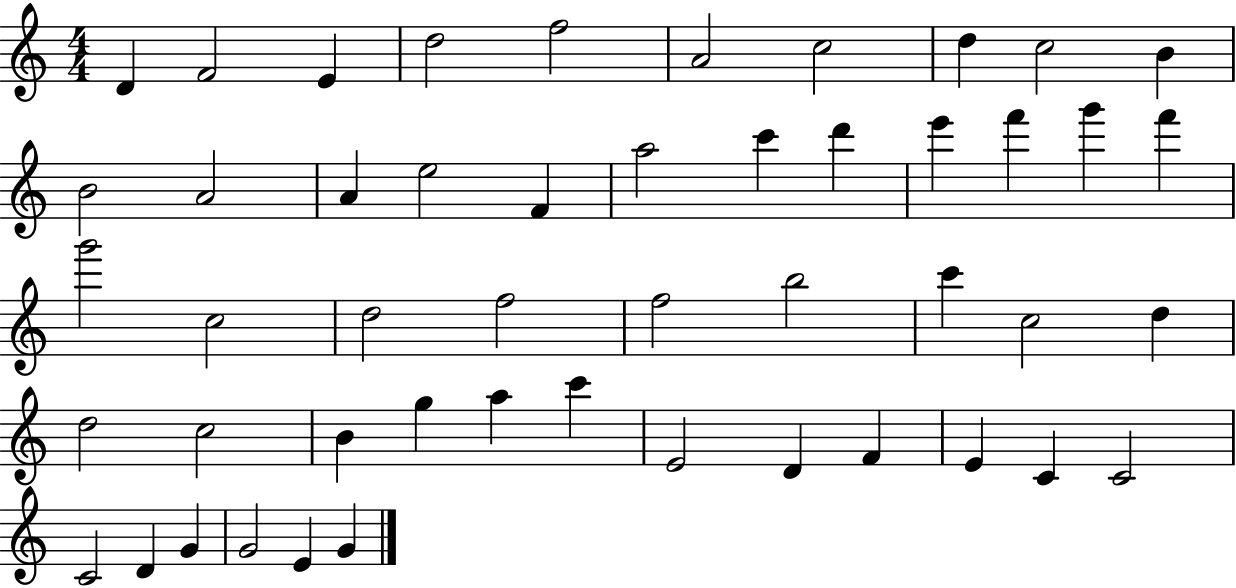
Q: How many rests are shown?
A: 0